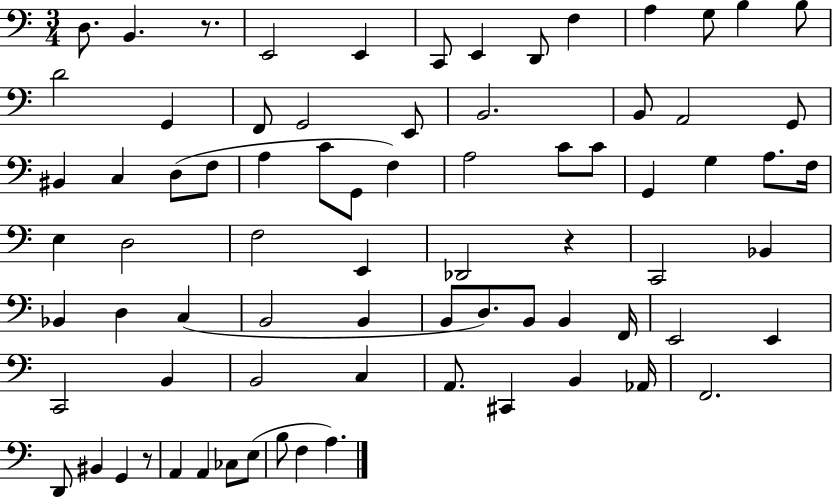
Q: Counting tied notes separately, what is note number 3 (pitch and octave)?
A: E2